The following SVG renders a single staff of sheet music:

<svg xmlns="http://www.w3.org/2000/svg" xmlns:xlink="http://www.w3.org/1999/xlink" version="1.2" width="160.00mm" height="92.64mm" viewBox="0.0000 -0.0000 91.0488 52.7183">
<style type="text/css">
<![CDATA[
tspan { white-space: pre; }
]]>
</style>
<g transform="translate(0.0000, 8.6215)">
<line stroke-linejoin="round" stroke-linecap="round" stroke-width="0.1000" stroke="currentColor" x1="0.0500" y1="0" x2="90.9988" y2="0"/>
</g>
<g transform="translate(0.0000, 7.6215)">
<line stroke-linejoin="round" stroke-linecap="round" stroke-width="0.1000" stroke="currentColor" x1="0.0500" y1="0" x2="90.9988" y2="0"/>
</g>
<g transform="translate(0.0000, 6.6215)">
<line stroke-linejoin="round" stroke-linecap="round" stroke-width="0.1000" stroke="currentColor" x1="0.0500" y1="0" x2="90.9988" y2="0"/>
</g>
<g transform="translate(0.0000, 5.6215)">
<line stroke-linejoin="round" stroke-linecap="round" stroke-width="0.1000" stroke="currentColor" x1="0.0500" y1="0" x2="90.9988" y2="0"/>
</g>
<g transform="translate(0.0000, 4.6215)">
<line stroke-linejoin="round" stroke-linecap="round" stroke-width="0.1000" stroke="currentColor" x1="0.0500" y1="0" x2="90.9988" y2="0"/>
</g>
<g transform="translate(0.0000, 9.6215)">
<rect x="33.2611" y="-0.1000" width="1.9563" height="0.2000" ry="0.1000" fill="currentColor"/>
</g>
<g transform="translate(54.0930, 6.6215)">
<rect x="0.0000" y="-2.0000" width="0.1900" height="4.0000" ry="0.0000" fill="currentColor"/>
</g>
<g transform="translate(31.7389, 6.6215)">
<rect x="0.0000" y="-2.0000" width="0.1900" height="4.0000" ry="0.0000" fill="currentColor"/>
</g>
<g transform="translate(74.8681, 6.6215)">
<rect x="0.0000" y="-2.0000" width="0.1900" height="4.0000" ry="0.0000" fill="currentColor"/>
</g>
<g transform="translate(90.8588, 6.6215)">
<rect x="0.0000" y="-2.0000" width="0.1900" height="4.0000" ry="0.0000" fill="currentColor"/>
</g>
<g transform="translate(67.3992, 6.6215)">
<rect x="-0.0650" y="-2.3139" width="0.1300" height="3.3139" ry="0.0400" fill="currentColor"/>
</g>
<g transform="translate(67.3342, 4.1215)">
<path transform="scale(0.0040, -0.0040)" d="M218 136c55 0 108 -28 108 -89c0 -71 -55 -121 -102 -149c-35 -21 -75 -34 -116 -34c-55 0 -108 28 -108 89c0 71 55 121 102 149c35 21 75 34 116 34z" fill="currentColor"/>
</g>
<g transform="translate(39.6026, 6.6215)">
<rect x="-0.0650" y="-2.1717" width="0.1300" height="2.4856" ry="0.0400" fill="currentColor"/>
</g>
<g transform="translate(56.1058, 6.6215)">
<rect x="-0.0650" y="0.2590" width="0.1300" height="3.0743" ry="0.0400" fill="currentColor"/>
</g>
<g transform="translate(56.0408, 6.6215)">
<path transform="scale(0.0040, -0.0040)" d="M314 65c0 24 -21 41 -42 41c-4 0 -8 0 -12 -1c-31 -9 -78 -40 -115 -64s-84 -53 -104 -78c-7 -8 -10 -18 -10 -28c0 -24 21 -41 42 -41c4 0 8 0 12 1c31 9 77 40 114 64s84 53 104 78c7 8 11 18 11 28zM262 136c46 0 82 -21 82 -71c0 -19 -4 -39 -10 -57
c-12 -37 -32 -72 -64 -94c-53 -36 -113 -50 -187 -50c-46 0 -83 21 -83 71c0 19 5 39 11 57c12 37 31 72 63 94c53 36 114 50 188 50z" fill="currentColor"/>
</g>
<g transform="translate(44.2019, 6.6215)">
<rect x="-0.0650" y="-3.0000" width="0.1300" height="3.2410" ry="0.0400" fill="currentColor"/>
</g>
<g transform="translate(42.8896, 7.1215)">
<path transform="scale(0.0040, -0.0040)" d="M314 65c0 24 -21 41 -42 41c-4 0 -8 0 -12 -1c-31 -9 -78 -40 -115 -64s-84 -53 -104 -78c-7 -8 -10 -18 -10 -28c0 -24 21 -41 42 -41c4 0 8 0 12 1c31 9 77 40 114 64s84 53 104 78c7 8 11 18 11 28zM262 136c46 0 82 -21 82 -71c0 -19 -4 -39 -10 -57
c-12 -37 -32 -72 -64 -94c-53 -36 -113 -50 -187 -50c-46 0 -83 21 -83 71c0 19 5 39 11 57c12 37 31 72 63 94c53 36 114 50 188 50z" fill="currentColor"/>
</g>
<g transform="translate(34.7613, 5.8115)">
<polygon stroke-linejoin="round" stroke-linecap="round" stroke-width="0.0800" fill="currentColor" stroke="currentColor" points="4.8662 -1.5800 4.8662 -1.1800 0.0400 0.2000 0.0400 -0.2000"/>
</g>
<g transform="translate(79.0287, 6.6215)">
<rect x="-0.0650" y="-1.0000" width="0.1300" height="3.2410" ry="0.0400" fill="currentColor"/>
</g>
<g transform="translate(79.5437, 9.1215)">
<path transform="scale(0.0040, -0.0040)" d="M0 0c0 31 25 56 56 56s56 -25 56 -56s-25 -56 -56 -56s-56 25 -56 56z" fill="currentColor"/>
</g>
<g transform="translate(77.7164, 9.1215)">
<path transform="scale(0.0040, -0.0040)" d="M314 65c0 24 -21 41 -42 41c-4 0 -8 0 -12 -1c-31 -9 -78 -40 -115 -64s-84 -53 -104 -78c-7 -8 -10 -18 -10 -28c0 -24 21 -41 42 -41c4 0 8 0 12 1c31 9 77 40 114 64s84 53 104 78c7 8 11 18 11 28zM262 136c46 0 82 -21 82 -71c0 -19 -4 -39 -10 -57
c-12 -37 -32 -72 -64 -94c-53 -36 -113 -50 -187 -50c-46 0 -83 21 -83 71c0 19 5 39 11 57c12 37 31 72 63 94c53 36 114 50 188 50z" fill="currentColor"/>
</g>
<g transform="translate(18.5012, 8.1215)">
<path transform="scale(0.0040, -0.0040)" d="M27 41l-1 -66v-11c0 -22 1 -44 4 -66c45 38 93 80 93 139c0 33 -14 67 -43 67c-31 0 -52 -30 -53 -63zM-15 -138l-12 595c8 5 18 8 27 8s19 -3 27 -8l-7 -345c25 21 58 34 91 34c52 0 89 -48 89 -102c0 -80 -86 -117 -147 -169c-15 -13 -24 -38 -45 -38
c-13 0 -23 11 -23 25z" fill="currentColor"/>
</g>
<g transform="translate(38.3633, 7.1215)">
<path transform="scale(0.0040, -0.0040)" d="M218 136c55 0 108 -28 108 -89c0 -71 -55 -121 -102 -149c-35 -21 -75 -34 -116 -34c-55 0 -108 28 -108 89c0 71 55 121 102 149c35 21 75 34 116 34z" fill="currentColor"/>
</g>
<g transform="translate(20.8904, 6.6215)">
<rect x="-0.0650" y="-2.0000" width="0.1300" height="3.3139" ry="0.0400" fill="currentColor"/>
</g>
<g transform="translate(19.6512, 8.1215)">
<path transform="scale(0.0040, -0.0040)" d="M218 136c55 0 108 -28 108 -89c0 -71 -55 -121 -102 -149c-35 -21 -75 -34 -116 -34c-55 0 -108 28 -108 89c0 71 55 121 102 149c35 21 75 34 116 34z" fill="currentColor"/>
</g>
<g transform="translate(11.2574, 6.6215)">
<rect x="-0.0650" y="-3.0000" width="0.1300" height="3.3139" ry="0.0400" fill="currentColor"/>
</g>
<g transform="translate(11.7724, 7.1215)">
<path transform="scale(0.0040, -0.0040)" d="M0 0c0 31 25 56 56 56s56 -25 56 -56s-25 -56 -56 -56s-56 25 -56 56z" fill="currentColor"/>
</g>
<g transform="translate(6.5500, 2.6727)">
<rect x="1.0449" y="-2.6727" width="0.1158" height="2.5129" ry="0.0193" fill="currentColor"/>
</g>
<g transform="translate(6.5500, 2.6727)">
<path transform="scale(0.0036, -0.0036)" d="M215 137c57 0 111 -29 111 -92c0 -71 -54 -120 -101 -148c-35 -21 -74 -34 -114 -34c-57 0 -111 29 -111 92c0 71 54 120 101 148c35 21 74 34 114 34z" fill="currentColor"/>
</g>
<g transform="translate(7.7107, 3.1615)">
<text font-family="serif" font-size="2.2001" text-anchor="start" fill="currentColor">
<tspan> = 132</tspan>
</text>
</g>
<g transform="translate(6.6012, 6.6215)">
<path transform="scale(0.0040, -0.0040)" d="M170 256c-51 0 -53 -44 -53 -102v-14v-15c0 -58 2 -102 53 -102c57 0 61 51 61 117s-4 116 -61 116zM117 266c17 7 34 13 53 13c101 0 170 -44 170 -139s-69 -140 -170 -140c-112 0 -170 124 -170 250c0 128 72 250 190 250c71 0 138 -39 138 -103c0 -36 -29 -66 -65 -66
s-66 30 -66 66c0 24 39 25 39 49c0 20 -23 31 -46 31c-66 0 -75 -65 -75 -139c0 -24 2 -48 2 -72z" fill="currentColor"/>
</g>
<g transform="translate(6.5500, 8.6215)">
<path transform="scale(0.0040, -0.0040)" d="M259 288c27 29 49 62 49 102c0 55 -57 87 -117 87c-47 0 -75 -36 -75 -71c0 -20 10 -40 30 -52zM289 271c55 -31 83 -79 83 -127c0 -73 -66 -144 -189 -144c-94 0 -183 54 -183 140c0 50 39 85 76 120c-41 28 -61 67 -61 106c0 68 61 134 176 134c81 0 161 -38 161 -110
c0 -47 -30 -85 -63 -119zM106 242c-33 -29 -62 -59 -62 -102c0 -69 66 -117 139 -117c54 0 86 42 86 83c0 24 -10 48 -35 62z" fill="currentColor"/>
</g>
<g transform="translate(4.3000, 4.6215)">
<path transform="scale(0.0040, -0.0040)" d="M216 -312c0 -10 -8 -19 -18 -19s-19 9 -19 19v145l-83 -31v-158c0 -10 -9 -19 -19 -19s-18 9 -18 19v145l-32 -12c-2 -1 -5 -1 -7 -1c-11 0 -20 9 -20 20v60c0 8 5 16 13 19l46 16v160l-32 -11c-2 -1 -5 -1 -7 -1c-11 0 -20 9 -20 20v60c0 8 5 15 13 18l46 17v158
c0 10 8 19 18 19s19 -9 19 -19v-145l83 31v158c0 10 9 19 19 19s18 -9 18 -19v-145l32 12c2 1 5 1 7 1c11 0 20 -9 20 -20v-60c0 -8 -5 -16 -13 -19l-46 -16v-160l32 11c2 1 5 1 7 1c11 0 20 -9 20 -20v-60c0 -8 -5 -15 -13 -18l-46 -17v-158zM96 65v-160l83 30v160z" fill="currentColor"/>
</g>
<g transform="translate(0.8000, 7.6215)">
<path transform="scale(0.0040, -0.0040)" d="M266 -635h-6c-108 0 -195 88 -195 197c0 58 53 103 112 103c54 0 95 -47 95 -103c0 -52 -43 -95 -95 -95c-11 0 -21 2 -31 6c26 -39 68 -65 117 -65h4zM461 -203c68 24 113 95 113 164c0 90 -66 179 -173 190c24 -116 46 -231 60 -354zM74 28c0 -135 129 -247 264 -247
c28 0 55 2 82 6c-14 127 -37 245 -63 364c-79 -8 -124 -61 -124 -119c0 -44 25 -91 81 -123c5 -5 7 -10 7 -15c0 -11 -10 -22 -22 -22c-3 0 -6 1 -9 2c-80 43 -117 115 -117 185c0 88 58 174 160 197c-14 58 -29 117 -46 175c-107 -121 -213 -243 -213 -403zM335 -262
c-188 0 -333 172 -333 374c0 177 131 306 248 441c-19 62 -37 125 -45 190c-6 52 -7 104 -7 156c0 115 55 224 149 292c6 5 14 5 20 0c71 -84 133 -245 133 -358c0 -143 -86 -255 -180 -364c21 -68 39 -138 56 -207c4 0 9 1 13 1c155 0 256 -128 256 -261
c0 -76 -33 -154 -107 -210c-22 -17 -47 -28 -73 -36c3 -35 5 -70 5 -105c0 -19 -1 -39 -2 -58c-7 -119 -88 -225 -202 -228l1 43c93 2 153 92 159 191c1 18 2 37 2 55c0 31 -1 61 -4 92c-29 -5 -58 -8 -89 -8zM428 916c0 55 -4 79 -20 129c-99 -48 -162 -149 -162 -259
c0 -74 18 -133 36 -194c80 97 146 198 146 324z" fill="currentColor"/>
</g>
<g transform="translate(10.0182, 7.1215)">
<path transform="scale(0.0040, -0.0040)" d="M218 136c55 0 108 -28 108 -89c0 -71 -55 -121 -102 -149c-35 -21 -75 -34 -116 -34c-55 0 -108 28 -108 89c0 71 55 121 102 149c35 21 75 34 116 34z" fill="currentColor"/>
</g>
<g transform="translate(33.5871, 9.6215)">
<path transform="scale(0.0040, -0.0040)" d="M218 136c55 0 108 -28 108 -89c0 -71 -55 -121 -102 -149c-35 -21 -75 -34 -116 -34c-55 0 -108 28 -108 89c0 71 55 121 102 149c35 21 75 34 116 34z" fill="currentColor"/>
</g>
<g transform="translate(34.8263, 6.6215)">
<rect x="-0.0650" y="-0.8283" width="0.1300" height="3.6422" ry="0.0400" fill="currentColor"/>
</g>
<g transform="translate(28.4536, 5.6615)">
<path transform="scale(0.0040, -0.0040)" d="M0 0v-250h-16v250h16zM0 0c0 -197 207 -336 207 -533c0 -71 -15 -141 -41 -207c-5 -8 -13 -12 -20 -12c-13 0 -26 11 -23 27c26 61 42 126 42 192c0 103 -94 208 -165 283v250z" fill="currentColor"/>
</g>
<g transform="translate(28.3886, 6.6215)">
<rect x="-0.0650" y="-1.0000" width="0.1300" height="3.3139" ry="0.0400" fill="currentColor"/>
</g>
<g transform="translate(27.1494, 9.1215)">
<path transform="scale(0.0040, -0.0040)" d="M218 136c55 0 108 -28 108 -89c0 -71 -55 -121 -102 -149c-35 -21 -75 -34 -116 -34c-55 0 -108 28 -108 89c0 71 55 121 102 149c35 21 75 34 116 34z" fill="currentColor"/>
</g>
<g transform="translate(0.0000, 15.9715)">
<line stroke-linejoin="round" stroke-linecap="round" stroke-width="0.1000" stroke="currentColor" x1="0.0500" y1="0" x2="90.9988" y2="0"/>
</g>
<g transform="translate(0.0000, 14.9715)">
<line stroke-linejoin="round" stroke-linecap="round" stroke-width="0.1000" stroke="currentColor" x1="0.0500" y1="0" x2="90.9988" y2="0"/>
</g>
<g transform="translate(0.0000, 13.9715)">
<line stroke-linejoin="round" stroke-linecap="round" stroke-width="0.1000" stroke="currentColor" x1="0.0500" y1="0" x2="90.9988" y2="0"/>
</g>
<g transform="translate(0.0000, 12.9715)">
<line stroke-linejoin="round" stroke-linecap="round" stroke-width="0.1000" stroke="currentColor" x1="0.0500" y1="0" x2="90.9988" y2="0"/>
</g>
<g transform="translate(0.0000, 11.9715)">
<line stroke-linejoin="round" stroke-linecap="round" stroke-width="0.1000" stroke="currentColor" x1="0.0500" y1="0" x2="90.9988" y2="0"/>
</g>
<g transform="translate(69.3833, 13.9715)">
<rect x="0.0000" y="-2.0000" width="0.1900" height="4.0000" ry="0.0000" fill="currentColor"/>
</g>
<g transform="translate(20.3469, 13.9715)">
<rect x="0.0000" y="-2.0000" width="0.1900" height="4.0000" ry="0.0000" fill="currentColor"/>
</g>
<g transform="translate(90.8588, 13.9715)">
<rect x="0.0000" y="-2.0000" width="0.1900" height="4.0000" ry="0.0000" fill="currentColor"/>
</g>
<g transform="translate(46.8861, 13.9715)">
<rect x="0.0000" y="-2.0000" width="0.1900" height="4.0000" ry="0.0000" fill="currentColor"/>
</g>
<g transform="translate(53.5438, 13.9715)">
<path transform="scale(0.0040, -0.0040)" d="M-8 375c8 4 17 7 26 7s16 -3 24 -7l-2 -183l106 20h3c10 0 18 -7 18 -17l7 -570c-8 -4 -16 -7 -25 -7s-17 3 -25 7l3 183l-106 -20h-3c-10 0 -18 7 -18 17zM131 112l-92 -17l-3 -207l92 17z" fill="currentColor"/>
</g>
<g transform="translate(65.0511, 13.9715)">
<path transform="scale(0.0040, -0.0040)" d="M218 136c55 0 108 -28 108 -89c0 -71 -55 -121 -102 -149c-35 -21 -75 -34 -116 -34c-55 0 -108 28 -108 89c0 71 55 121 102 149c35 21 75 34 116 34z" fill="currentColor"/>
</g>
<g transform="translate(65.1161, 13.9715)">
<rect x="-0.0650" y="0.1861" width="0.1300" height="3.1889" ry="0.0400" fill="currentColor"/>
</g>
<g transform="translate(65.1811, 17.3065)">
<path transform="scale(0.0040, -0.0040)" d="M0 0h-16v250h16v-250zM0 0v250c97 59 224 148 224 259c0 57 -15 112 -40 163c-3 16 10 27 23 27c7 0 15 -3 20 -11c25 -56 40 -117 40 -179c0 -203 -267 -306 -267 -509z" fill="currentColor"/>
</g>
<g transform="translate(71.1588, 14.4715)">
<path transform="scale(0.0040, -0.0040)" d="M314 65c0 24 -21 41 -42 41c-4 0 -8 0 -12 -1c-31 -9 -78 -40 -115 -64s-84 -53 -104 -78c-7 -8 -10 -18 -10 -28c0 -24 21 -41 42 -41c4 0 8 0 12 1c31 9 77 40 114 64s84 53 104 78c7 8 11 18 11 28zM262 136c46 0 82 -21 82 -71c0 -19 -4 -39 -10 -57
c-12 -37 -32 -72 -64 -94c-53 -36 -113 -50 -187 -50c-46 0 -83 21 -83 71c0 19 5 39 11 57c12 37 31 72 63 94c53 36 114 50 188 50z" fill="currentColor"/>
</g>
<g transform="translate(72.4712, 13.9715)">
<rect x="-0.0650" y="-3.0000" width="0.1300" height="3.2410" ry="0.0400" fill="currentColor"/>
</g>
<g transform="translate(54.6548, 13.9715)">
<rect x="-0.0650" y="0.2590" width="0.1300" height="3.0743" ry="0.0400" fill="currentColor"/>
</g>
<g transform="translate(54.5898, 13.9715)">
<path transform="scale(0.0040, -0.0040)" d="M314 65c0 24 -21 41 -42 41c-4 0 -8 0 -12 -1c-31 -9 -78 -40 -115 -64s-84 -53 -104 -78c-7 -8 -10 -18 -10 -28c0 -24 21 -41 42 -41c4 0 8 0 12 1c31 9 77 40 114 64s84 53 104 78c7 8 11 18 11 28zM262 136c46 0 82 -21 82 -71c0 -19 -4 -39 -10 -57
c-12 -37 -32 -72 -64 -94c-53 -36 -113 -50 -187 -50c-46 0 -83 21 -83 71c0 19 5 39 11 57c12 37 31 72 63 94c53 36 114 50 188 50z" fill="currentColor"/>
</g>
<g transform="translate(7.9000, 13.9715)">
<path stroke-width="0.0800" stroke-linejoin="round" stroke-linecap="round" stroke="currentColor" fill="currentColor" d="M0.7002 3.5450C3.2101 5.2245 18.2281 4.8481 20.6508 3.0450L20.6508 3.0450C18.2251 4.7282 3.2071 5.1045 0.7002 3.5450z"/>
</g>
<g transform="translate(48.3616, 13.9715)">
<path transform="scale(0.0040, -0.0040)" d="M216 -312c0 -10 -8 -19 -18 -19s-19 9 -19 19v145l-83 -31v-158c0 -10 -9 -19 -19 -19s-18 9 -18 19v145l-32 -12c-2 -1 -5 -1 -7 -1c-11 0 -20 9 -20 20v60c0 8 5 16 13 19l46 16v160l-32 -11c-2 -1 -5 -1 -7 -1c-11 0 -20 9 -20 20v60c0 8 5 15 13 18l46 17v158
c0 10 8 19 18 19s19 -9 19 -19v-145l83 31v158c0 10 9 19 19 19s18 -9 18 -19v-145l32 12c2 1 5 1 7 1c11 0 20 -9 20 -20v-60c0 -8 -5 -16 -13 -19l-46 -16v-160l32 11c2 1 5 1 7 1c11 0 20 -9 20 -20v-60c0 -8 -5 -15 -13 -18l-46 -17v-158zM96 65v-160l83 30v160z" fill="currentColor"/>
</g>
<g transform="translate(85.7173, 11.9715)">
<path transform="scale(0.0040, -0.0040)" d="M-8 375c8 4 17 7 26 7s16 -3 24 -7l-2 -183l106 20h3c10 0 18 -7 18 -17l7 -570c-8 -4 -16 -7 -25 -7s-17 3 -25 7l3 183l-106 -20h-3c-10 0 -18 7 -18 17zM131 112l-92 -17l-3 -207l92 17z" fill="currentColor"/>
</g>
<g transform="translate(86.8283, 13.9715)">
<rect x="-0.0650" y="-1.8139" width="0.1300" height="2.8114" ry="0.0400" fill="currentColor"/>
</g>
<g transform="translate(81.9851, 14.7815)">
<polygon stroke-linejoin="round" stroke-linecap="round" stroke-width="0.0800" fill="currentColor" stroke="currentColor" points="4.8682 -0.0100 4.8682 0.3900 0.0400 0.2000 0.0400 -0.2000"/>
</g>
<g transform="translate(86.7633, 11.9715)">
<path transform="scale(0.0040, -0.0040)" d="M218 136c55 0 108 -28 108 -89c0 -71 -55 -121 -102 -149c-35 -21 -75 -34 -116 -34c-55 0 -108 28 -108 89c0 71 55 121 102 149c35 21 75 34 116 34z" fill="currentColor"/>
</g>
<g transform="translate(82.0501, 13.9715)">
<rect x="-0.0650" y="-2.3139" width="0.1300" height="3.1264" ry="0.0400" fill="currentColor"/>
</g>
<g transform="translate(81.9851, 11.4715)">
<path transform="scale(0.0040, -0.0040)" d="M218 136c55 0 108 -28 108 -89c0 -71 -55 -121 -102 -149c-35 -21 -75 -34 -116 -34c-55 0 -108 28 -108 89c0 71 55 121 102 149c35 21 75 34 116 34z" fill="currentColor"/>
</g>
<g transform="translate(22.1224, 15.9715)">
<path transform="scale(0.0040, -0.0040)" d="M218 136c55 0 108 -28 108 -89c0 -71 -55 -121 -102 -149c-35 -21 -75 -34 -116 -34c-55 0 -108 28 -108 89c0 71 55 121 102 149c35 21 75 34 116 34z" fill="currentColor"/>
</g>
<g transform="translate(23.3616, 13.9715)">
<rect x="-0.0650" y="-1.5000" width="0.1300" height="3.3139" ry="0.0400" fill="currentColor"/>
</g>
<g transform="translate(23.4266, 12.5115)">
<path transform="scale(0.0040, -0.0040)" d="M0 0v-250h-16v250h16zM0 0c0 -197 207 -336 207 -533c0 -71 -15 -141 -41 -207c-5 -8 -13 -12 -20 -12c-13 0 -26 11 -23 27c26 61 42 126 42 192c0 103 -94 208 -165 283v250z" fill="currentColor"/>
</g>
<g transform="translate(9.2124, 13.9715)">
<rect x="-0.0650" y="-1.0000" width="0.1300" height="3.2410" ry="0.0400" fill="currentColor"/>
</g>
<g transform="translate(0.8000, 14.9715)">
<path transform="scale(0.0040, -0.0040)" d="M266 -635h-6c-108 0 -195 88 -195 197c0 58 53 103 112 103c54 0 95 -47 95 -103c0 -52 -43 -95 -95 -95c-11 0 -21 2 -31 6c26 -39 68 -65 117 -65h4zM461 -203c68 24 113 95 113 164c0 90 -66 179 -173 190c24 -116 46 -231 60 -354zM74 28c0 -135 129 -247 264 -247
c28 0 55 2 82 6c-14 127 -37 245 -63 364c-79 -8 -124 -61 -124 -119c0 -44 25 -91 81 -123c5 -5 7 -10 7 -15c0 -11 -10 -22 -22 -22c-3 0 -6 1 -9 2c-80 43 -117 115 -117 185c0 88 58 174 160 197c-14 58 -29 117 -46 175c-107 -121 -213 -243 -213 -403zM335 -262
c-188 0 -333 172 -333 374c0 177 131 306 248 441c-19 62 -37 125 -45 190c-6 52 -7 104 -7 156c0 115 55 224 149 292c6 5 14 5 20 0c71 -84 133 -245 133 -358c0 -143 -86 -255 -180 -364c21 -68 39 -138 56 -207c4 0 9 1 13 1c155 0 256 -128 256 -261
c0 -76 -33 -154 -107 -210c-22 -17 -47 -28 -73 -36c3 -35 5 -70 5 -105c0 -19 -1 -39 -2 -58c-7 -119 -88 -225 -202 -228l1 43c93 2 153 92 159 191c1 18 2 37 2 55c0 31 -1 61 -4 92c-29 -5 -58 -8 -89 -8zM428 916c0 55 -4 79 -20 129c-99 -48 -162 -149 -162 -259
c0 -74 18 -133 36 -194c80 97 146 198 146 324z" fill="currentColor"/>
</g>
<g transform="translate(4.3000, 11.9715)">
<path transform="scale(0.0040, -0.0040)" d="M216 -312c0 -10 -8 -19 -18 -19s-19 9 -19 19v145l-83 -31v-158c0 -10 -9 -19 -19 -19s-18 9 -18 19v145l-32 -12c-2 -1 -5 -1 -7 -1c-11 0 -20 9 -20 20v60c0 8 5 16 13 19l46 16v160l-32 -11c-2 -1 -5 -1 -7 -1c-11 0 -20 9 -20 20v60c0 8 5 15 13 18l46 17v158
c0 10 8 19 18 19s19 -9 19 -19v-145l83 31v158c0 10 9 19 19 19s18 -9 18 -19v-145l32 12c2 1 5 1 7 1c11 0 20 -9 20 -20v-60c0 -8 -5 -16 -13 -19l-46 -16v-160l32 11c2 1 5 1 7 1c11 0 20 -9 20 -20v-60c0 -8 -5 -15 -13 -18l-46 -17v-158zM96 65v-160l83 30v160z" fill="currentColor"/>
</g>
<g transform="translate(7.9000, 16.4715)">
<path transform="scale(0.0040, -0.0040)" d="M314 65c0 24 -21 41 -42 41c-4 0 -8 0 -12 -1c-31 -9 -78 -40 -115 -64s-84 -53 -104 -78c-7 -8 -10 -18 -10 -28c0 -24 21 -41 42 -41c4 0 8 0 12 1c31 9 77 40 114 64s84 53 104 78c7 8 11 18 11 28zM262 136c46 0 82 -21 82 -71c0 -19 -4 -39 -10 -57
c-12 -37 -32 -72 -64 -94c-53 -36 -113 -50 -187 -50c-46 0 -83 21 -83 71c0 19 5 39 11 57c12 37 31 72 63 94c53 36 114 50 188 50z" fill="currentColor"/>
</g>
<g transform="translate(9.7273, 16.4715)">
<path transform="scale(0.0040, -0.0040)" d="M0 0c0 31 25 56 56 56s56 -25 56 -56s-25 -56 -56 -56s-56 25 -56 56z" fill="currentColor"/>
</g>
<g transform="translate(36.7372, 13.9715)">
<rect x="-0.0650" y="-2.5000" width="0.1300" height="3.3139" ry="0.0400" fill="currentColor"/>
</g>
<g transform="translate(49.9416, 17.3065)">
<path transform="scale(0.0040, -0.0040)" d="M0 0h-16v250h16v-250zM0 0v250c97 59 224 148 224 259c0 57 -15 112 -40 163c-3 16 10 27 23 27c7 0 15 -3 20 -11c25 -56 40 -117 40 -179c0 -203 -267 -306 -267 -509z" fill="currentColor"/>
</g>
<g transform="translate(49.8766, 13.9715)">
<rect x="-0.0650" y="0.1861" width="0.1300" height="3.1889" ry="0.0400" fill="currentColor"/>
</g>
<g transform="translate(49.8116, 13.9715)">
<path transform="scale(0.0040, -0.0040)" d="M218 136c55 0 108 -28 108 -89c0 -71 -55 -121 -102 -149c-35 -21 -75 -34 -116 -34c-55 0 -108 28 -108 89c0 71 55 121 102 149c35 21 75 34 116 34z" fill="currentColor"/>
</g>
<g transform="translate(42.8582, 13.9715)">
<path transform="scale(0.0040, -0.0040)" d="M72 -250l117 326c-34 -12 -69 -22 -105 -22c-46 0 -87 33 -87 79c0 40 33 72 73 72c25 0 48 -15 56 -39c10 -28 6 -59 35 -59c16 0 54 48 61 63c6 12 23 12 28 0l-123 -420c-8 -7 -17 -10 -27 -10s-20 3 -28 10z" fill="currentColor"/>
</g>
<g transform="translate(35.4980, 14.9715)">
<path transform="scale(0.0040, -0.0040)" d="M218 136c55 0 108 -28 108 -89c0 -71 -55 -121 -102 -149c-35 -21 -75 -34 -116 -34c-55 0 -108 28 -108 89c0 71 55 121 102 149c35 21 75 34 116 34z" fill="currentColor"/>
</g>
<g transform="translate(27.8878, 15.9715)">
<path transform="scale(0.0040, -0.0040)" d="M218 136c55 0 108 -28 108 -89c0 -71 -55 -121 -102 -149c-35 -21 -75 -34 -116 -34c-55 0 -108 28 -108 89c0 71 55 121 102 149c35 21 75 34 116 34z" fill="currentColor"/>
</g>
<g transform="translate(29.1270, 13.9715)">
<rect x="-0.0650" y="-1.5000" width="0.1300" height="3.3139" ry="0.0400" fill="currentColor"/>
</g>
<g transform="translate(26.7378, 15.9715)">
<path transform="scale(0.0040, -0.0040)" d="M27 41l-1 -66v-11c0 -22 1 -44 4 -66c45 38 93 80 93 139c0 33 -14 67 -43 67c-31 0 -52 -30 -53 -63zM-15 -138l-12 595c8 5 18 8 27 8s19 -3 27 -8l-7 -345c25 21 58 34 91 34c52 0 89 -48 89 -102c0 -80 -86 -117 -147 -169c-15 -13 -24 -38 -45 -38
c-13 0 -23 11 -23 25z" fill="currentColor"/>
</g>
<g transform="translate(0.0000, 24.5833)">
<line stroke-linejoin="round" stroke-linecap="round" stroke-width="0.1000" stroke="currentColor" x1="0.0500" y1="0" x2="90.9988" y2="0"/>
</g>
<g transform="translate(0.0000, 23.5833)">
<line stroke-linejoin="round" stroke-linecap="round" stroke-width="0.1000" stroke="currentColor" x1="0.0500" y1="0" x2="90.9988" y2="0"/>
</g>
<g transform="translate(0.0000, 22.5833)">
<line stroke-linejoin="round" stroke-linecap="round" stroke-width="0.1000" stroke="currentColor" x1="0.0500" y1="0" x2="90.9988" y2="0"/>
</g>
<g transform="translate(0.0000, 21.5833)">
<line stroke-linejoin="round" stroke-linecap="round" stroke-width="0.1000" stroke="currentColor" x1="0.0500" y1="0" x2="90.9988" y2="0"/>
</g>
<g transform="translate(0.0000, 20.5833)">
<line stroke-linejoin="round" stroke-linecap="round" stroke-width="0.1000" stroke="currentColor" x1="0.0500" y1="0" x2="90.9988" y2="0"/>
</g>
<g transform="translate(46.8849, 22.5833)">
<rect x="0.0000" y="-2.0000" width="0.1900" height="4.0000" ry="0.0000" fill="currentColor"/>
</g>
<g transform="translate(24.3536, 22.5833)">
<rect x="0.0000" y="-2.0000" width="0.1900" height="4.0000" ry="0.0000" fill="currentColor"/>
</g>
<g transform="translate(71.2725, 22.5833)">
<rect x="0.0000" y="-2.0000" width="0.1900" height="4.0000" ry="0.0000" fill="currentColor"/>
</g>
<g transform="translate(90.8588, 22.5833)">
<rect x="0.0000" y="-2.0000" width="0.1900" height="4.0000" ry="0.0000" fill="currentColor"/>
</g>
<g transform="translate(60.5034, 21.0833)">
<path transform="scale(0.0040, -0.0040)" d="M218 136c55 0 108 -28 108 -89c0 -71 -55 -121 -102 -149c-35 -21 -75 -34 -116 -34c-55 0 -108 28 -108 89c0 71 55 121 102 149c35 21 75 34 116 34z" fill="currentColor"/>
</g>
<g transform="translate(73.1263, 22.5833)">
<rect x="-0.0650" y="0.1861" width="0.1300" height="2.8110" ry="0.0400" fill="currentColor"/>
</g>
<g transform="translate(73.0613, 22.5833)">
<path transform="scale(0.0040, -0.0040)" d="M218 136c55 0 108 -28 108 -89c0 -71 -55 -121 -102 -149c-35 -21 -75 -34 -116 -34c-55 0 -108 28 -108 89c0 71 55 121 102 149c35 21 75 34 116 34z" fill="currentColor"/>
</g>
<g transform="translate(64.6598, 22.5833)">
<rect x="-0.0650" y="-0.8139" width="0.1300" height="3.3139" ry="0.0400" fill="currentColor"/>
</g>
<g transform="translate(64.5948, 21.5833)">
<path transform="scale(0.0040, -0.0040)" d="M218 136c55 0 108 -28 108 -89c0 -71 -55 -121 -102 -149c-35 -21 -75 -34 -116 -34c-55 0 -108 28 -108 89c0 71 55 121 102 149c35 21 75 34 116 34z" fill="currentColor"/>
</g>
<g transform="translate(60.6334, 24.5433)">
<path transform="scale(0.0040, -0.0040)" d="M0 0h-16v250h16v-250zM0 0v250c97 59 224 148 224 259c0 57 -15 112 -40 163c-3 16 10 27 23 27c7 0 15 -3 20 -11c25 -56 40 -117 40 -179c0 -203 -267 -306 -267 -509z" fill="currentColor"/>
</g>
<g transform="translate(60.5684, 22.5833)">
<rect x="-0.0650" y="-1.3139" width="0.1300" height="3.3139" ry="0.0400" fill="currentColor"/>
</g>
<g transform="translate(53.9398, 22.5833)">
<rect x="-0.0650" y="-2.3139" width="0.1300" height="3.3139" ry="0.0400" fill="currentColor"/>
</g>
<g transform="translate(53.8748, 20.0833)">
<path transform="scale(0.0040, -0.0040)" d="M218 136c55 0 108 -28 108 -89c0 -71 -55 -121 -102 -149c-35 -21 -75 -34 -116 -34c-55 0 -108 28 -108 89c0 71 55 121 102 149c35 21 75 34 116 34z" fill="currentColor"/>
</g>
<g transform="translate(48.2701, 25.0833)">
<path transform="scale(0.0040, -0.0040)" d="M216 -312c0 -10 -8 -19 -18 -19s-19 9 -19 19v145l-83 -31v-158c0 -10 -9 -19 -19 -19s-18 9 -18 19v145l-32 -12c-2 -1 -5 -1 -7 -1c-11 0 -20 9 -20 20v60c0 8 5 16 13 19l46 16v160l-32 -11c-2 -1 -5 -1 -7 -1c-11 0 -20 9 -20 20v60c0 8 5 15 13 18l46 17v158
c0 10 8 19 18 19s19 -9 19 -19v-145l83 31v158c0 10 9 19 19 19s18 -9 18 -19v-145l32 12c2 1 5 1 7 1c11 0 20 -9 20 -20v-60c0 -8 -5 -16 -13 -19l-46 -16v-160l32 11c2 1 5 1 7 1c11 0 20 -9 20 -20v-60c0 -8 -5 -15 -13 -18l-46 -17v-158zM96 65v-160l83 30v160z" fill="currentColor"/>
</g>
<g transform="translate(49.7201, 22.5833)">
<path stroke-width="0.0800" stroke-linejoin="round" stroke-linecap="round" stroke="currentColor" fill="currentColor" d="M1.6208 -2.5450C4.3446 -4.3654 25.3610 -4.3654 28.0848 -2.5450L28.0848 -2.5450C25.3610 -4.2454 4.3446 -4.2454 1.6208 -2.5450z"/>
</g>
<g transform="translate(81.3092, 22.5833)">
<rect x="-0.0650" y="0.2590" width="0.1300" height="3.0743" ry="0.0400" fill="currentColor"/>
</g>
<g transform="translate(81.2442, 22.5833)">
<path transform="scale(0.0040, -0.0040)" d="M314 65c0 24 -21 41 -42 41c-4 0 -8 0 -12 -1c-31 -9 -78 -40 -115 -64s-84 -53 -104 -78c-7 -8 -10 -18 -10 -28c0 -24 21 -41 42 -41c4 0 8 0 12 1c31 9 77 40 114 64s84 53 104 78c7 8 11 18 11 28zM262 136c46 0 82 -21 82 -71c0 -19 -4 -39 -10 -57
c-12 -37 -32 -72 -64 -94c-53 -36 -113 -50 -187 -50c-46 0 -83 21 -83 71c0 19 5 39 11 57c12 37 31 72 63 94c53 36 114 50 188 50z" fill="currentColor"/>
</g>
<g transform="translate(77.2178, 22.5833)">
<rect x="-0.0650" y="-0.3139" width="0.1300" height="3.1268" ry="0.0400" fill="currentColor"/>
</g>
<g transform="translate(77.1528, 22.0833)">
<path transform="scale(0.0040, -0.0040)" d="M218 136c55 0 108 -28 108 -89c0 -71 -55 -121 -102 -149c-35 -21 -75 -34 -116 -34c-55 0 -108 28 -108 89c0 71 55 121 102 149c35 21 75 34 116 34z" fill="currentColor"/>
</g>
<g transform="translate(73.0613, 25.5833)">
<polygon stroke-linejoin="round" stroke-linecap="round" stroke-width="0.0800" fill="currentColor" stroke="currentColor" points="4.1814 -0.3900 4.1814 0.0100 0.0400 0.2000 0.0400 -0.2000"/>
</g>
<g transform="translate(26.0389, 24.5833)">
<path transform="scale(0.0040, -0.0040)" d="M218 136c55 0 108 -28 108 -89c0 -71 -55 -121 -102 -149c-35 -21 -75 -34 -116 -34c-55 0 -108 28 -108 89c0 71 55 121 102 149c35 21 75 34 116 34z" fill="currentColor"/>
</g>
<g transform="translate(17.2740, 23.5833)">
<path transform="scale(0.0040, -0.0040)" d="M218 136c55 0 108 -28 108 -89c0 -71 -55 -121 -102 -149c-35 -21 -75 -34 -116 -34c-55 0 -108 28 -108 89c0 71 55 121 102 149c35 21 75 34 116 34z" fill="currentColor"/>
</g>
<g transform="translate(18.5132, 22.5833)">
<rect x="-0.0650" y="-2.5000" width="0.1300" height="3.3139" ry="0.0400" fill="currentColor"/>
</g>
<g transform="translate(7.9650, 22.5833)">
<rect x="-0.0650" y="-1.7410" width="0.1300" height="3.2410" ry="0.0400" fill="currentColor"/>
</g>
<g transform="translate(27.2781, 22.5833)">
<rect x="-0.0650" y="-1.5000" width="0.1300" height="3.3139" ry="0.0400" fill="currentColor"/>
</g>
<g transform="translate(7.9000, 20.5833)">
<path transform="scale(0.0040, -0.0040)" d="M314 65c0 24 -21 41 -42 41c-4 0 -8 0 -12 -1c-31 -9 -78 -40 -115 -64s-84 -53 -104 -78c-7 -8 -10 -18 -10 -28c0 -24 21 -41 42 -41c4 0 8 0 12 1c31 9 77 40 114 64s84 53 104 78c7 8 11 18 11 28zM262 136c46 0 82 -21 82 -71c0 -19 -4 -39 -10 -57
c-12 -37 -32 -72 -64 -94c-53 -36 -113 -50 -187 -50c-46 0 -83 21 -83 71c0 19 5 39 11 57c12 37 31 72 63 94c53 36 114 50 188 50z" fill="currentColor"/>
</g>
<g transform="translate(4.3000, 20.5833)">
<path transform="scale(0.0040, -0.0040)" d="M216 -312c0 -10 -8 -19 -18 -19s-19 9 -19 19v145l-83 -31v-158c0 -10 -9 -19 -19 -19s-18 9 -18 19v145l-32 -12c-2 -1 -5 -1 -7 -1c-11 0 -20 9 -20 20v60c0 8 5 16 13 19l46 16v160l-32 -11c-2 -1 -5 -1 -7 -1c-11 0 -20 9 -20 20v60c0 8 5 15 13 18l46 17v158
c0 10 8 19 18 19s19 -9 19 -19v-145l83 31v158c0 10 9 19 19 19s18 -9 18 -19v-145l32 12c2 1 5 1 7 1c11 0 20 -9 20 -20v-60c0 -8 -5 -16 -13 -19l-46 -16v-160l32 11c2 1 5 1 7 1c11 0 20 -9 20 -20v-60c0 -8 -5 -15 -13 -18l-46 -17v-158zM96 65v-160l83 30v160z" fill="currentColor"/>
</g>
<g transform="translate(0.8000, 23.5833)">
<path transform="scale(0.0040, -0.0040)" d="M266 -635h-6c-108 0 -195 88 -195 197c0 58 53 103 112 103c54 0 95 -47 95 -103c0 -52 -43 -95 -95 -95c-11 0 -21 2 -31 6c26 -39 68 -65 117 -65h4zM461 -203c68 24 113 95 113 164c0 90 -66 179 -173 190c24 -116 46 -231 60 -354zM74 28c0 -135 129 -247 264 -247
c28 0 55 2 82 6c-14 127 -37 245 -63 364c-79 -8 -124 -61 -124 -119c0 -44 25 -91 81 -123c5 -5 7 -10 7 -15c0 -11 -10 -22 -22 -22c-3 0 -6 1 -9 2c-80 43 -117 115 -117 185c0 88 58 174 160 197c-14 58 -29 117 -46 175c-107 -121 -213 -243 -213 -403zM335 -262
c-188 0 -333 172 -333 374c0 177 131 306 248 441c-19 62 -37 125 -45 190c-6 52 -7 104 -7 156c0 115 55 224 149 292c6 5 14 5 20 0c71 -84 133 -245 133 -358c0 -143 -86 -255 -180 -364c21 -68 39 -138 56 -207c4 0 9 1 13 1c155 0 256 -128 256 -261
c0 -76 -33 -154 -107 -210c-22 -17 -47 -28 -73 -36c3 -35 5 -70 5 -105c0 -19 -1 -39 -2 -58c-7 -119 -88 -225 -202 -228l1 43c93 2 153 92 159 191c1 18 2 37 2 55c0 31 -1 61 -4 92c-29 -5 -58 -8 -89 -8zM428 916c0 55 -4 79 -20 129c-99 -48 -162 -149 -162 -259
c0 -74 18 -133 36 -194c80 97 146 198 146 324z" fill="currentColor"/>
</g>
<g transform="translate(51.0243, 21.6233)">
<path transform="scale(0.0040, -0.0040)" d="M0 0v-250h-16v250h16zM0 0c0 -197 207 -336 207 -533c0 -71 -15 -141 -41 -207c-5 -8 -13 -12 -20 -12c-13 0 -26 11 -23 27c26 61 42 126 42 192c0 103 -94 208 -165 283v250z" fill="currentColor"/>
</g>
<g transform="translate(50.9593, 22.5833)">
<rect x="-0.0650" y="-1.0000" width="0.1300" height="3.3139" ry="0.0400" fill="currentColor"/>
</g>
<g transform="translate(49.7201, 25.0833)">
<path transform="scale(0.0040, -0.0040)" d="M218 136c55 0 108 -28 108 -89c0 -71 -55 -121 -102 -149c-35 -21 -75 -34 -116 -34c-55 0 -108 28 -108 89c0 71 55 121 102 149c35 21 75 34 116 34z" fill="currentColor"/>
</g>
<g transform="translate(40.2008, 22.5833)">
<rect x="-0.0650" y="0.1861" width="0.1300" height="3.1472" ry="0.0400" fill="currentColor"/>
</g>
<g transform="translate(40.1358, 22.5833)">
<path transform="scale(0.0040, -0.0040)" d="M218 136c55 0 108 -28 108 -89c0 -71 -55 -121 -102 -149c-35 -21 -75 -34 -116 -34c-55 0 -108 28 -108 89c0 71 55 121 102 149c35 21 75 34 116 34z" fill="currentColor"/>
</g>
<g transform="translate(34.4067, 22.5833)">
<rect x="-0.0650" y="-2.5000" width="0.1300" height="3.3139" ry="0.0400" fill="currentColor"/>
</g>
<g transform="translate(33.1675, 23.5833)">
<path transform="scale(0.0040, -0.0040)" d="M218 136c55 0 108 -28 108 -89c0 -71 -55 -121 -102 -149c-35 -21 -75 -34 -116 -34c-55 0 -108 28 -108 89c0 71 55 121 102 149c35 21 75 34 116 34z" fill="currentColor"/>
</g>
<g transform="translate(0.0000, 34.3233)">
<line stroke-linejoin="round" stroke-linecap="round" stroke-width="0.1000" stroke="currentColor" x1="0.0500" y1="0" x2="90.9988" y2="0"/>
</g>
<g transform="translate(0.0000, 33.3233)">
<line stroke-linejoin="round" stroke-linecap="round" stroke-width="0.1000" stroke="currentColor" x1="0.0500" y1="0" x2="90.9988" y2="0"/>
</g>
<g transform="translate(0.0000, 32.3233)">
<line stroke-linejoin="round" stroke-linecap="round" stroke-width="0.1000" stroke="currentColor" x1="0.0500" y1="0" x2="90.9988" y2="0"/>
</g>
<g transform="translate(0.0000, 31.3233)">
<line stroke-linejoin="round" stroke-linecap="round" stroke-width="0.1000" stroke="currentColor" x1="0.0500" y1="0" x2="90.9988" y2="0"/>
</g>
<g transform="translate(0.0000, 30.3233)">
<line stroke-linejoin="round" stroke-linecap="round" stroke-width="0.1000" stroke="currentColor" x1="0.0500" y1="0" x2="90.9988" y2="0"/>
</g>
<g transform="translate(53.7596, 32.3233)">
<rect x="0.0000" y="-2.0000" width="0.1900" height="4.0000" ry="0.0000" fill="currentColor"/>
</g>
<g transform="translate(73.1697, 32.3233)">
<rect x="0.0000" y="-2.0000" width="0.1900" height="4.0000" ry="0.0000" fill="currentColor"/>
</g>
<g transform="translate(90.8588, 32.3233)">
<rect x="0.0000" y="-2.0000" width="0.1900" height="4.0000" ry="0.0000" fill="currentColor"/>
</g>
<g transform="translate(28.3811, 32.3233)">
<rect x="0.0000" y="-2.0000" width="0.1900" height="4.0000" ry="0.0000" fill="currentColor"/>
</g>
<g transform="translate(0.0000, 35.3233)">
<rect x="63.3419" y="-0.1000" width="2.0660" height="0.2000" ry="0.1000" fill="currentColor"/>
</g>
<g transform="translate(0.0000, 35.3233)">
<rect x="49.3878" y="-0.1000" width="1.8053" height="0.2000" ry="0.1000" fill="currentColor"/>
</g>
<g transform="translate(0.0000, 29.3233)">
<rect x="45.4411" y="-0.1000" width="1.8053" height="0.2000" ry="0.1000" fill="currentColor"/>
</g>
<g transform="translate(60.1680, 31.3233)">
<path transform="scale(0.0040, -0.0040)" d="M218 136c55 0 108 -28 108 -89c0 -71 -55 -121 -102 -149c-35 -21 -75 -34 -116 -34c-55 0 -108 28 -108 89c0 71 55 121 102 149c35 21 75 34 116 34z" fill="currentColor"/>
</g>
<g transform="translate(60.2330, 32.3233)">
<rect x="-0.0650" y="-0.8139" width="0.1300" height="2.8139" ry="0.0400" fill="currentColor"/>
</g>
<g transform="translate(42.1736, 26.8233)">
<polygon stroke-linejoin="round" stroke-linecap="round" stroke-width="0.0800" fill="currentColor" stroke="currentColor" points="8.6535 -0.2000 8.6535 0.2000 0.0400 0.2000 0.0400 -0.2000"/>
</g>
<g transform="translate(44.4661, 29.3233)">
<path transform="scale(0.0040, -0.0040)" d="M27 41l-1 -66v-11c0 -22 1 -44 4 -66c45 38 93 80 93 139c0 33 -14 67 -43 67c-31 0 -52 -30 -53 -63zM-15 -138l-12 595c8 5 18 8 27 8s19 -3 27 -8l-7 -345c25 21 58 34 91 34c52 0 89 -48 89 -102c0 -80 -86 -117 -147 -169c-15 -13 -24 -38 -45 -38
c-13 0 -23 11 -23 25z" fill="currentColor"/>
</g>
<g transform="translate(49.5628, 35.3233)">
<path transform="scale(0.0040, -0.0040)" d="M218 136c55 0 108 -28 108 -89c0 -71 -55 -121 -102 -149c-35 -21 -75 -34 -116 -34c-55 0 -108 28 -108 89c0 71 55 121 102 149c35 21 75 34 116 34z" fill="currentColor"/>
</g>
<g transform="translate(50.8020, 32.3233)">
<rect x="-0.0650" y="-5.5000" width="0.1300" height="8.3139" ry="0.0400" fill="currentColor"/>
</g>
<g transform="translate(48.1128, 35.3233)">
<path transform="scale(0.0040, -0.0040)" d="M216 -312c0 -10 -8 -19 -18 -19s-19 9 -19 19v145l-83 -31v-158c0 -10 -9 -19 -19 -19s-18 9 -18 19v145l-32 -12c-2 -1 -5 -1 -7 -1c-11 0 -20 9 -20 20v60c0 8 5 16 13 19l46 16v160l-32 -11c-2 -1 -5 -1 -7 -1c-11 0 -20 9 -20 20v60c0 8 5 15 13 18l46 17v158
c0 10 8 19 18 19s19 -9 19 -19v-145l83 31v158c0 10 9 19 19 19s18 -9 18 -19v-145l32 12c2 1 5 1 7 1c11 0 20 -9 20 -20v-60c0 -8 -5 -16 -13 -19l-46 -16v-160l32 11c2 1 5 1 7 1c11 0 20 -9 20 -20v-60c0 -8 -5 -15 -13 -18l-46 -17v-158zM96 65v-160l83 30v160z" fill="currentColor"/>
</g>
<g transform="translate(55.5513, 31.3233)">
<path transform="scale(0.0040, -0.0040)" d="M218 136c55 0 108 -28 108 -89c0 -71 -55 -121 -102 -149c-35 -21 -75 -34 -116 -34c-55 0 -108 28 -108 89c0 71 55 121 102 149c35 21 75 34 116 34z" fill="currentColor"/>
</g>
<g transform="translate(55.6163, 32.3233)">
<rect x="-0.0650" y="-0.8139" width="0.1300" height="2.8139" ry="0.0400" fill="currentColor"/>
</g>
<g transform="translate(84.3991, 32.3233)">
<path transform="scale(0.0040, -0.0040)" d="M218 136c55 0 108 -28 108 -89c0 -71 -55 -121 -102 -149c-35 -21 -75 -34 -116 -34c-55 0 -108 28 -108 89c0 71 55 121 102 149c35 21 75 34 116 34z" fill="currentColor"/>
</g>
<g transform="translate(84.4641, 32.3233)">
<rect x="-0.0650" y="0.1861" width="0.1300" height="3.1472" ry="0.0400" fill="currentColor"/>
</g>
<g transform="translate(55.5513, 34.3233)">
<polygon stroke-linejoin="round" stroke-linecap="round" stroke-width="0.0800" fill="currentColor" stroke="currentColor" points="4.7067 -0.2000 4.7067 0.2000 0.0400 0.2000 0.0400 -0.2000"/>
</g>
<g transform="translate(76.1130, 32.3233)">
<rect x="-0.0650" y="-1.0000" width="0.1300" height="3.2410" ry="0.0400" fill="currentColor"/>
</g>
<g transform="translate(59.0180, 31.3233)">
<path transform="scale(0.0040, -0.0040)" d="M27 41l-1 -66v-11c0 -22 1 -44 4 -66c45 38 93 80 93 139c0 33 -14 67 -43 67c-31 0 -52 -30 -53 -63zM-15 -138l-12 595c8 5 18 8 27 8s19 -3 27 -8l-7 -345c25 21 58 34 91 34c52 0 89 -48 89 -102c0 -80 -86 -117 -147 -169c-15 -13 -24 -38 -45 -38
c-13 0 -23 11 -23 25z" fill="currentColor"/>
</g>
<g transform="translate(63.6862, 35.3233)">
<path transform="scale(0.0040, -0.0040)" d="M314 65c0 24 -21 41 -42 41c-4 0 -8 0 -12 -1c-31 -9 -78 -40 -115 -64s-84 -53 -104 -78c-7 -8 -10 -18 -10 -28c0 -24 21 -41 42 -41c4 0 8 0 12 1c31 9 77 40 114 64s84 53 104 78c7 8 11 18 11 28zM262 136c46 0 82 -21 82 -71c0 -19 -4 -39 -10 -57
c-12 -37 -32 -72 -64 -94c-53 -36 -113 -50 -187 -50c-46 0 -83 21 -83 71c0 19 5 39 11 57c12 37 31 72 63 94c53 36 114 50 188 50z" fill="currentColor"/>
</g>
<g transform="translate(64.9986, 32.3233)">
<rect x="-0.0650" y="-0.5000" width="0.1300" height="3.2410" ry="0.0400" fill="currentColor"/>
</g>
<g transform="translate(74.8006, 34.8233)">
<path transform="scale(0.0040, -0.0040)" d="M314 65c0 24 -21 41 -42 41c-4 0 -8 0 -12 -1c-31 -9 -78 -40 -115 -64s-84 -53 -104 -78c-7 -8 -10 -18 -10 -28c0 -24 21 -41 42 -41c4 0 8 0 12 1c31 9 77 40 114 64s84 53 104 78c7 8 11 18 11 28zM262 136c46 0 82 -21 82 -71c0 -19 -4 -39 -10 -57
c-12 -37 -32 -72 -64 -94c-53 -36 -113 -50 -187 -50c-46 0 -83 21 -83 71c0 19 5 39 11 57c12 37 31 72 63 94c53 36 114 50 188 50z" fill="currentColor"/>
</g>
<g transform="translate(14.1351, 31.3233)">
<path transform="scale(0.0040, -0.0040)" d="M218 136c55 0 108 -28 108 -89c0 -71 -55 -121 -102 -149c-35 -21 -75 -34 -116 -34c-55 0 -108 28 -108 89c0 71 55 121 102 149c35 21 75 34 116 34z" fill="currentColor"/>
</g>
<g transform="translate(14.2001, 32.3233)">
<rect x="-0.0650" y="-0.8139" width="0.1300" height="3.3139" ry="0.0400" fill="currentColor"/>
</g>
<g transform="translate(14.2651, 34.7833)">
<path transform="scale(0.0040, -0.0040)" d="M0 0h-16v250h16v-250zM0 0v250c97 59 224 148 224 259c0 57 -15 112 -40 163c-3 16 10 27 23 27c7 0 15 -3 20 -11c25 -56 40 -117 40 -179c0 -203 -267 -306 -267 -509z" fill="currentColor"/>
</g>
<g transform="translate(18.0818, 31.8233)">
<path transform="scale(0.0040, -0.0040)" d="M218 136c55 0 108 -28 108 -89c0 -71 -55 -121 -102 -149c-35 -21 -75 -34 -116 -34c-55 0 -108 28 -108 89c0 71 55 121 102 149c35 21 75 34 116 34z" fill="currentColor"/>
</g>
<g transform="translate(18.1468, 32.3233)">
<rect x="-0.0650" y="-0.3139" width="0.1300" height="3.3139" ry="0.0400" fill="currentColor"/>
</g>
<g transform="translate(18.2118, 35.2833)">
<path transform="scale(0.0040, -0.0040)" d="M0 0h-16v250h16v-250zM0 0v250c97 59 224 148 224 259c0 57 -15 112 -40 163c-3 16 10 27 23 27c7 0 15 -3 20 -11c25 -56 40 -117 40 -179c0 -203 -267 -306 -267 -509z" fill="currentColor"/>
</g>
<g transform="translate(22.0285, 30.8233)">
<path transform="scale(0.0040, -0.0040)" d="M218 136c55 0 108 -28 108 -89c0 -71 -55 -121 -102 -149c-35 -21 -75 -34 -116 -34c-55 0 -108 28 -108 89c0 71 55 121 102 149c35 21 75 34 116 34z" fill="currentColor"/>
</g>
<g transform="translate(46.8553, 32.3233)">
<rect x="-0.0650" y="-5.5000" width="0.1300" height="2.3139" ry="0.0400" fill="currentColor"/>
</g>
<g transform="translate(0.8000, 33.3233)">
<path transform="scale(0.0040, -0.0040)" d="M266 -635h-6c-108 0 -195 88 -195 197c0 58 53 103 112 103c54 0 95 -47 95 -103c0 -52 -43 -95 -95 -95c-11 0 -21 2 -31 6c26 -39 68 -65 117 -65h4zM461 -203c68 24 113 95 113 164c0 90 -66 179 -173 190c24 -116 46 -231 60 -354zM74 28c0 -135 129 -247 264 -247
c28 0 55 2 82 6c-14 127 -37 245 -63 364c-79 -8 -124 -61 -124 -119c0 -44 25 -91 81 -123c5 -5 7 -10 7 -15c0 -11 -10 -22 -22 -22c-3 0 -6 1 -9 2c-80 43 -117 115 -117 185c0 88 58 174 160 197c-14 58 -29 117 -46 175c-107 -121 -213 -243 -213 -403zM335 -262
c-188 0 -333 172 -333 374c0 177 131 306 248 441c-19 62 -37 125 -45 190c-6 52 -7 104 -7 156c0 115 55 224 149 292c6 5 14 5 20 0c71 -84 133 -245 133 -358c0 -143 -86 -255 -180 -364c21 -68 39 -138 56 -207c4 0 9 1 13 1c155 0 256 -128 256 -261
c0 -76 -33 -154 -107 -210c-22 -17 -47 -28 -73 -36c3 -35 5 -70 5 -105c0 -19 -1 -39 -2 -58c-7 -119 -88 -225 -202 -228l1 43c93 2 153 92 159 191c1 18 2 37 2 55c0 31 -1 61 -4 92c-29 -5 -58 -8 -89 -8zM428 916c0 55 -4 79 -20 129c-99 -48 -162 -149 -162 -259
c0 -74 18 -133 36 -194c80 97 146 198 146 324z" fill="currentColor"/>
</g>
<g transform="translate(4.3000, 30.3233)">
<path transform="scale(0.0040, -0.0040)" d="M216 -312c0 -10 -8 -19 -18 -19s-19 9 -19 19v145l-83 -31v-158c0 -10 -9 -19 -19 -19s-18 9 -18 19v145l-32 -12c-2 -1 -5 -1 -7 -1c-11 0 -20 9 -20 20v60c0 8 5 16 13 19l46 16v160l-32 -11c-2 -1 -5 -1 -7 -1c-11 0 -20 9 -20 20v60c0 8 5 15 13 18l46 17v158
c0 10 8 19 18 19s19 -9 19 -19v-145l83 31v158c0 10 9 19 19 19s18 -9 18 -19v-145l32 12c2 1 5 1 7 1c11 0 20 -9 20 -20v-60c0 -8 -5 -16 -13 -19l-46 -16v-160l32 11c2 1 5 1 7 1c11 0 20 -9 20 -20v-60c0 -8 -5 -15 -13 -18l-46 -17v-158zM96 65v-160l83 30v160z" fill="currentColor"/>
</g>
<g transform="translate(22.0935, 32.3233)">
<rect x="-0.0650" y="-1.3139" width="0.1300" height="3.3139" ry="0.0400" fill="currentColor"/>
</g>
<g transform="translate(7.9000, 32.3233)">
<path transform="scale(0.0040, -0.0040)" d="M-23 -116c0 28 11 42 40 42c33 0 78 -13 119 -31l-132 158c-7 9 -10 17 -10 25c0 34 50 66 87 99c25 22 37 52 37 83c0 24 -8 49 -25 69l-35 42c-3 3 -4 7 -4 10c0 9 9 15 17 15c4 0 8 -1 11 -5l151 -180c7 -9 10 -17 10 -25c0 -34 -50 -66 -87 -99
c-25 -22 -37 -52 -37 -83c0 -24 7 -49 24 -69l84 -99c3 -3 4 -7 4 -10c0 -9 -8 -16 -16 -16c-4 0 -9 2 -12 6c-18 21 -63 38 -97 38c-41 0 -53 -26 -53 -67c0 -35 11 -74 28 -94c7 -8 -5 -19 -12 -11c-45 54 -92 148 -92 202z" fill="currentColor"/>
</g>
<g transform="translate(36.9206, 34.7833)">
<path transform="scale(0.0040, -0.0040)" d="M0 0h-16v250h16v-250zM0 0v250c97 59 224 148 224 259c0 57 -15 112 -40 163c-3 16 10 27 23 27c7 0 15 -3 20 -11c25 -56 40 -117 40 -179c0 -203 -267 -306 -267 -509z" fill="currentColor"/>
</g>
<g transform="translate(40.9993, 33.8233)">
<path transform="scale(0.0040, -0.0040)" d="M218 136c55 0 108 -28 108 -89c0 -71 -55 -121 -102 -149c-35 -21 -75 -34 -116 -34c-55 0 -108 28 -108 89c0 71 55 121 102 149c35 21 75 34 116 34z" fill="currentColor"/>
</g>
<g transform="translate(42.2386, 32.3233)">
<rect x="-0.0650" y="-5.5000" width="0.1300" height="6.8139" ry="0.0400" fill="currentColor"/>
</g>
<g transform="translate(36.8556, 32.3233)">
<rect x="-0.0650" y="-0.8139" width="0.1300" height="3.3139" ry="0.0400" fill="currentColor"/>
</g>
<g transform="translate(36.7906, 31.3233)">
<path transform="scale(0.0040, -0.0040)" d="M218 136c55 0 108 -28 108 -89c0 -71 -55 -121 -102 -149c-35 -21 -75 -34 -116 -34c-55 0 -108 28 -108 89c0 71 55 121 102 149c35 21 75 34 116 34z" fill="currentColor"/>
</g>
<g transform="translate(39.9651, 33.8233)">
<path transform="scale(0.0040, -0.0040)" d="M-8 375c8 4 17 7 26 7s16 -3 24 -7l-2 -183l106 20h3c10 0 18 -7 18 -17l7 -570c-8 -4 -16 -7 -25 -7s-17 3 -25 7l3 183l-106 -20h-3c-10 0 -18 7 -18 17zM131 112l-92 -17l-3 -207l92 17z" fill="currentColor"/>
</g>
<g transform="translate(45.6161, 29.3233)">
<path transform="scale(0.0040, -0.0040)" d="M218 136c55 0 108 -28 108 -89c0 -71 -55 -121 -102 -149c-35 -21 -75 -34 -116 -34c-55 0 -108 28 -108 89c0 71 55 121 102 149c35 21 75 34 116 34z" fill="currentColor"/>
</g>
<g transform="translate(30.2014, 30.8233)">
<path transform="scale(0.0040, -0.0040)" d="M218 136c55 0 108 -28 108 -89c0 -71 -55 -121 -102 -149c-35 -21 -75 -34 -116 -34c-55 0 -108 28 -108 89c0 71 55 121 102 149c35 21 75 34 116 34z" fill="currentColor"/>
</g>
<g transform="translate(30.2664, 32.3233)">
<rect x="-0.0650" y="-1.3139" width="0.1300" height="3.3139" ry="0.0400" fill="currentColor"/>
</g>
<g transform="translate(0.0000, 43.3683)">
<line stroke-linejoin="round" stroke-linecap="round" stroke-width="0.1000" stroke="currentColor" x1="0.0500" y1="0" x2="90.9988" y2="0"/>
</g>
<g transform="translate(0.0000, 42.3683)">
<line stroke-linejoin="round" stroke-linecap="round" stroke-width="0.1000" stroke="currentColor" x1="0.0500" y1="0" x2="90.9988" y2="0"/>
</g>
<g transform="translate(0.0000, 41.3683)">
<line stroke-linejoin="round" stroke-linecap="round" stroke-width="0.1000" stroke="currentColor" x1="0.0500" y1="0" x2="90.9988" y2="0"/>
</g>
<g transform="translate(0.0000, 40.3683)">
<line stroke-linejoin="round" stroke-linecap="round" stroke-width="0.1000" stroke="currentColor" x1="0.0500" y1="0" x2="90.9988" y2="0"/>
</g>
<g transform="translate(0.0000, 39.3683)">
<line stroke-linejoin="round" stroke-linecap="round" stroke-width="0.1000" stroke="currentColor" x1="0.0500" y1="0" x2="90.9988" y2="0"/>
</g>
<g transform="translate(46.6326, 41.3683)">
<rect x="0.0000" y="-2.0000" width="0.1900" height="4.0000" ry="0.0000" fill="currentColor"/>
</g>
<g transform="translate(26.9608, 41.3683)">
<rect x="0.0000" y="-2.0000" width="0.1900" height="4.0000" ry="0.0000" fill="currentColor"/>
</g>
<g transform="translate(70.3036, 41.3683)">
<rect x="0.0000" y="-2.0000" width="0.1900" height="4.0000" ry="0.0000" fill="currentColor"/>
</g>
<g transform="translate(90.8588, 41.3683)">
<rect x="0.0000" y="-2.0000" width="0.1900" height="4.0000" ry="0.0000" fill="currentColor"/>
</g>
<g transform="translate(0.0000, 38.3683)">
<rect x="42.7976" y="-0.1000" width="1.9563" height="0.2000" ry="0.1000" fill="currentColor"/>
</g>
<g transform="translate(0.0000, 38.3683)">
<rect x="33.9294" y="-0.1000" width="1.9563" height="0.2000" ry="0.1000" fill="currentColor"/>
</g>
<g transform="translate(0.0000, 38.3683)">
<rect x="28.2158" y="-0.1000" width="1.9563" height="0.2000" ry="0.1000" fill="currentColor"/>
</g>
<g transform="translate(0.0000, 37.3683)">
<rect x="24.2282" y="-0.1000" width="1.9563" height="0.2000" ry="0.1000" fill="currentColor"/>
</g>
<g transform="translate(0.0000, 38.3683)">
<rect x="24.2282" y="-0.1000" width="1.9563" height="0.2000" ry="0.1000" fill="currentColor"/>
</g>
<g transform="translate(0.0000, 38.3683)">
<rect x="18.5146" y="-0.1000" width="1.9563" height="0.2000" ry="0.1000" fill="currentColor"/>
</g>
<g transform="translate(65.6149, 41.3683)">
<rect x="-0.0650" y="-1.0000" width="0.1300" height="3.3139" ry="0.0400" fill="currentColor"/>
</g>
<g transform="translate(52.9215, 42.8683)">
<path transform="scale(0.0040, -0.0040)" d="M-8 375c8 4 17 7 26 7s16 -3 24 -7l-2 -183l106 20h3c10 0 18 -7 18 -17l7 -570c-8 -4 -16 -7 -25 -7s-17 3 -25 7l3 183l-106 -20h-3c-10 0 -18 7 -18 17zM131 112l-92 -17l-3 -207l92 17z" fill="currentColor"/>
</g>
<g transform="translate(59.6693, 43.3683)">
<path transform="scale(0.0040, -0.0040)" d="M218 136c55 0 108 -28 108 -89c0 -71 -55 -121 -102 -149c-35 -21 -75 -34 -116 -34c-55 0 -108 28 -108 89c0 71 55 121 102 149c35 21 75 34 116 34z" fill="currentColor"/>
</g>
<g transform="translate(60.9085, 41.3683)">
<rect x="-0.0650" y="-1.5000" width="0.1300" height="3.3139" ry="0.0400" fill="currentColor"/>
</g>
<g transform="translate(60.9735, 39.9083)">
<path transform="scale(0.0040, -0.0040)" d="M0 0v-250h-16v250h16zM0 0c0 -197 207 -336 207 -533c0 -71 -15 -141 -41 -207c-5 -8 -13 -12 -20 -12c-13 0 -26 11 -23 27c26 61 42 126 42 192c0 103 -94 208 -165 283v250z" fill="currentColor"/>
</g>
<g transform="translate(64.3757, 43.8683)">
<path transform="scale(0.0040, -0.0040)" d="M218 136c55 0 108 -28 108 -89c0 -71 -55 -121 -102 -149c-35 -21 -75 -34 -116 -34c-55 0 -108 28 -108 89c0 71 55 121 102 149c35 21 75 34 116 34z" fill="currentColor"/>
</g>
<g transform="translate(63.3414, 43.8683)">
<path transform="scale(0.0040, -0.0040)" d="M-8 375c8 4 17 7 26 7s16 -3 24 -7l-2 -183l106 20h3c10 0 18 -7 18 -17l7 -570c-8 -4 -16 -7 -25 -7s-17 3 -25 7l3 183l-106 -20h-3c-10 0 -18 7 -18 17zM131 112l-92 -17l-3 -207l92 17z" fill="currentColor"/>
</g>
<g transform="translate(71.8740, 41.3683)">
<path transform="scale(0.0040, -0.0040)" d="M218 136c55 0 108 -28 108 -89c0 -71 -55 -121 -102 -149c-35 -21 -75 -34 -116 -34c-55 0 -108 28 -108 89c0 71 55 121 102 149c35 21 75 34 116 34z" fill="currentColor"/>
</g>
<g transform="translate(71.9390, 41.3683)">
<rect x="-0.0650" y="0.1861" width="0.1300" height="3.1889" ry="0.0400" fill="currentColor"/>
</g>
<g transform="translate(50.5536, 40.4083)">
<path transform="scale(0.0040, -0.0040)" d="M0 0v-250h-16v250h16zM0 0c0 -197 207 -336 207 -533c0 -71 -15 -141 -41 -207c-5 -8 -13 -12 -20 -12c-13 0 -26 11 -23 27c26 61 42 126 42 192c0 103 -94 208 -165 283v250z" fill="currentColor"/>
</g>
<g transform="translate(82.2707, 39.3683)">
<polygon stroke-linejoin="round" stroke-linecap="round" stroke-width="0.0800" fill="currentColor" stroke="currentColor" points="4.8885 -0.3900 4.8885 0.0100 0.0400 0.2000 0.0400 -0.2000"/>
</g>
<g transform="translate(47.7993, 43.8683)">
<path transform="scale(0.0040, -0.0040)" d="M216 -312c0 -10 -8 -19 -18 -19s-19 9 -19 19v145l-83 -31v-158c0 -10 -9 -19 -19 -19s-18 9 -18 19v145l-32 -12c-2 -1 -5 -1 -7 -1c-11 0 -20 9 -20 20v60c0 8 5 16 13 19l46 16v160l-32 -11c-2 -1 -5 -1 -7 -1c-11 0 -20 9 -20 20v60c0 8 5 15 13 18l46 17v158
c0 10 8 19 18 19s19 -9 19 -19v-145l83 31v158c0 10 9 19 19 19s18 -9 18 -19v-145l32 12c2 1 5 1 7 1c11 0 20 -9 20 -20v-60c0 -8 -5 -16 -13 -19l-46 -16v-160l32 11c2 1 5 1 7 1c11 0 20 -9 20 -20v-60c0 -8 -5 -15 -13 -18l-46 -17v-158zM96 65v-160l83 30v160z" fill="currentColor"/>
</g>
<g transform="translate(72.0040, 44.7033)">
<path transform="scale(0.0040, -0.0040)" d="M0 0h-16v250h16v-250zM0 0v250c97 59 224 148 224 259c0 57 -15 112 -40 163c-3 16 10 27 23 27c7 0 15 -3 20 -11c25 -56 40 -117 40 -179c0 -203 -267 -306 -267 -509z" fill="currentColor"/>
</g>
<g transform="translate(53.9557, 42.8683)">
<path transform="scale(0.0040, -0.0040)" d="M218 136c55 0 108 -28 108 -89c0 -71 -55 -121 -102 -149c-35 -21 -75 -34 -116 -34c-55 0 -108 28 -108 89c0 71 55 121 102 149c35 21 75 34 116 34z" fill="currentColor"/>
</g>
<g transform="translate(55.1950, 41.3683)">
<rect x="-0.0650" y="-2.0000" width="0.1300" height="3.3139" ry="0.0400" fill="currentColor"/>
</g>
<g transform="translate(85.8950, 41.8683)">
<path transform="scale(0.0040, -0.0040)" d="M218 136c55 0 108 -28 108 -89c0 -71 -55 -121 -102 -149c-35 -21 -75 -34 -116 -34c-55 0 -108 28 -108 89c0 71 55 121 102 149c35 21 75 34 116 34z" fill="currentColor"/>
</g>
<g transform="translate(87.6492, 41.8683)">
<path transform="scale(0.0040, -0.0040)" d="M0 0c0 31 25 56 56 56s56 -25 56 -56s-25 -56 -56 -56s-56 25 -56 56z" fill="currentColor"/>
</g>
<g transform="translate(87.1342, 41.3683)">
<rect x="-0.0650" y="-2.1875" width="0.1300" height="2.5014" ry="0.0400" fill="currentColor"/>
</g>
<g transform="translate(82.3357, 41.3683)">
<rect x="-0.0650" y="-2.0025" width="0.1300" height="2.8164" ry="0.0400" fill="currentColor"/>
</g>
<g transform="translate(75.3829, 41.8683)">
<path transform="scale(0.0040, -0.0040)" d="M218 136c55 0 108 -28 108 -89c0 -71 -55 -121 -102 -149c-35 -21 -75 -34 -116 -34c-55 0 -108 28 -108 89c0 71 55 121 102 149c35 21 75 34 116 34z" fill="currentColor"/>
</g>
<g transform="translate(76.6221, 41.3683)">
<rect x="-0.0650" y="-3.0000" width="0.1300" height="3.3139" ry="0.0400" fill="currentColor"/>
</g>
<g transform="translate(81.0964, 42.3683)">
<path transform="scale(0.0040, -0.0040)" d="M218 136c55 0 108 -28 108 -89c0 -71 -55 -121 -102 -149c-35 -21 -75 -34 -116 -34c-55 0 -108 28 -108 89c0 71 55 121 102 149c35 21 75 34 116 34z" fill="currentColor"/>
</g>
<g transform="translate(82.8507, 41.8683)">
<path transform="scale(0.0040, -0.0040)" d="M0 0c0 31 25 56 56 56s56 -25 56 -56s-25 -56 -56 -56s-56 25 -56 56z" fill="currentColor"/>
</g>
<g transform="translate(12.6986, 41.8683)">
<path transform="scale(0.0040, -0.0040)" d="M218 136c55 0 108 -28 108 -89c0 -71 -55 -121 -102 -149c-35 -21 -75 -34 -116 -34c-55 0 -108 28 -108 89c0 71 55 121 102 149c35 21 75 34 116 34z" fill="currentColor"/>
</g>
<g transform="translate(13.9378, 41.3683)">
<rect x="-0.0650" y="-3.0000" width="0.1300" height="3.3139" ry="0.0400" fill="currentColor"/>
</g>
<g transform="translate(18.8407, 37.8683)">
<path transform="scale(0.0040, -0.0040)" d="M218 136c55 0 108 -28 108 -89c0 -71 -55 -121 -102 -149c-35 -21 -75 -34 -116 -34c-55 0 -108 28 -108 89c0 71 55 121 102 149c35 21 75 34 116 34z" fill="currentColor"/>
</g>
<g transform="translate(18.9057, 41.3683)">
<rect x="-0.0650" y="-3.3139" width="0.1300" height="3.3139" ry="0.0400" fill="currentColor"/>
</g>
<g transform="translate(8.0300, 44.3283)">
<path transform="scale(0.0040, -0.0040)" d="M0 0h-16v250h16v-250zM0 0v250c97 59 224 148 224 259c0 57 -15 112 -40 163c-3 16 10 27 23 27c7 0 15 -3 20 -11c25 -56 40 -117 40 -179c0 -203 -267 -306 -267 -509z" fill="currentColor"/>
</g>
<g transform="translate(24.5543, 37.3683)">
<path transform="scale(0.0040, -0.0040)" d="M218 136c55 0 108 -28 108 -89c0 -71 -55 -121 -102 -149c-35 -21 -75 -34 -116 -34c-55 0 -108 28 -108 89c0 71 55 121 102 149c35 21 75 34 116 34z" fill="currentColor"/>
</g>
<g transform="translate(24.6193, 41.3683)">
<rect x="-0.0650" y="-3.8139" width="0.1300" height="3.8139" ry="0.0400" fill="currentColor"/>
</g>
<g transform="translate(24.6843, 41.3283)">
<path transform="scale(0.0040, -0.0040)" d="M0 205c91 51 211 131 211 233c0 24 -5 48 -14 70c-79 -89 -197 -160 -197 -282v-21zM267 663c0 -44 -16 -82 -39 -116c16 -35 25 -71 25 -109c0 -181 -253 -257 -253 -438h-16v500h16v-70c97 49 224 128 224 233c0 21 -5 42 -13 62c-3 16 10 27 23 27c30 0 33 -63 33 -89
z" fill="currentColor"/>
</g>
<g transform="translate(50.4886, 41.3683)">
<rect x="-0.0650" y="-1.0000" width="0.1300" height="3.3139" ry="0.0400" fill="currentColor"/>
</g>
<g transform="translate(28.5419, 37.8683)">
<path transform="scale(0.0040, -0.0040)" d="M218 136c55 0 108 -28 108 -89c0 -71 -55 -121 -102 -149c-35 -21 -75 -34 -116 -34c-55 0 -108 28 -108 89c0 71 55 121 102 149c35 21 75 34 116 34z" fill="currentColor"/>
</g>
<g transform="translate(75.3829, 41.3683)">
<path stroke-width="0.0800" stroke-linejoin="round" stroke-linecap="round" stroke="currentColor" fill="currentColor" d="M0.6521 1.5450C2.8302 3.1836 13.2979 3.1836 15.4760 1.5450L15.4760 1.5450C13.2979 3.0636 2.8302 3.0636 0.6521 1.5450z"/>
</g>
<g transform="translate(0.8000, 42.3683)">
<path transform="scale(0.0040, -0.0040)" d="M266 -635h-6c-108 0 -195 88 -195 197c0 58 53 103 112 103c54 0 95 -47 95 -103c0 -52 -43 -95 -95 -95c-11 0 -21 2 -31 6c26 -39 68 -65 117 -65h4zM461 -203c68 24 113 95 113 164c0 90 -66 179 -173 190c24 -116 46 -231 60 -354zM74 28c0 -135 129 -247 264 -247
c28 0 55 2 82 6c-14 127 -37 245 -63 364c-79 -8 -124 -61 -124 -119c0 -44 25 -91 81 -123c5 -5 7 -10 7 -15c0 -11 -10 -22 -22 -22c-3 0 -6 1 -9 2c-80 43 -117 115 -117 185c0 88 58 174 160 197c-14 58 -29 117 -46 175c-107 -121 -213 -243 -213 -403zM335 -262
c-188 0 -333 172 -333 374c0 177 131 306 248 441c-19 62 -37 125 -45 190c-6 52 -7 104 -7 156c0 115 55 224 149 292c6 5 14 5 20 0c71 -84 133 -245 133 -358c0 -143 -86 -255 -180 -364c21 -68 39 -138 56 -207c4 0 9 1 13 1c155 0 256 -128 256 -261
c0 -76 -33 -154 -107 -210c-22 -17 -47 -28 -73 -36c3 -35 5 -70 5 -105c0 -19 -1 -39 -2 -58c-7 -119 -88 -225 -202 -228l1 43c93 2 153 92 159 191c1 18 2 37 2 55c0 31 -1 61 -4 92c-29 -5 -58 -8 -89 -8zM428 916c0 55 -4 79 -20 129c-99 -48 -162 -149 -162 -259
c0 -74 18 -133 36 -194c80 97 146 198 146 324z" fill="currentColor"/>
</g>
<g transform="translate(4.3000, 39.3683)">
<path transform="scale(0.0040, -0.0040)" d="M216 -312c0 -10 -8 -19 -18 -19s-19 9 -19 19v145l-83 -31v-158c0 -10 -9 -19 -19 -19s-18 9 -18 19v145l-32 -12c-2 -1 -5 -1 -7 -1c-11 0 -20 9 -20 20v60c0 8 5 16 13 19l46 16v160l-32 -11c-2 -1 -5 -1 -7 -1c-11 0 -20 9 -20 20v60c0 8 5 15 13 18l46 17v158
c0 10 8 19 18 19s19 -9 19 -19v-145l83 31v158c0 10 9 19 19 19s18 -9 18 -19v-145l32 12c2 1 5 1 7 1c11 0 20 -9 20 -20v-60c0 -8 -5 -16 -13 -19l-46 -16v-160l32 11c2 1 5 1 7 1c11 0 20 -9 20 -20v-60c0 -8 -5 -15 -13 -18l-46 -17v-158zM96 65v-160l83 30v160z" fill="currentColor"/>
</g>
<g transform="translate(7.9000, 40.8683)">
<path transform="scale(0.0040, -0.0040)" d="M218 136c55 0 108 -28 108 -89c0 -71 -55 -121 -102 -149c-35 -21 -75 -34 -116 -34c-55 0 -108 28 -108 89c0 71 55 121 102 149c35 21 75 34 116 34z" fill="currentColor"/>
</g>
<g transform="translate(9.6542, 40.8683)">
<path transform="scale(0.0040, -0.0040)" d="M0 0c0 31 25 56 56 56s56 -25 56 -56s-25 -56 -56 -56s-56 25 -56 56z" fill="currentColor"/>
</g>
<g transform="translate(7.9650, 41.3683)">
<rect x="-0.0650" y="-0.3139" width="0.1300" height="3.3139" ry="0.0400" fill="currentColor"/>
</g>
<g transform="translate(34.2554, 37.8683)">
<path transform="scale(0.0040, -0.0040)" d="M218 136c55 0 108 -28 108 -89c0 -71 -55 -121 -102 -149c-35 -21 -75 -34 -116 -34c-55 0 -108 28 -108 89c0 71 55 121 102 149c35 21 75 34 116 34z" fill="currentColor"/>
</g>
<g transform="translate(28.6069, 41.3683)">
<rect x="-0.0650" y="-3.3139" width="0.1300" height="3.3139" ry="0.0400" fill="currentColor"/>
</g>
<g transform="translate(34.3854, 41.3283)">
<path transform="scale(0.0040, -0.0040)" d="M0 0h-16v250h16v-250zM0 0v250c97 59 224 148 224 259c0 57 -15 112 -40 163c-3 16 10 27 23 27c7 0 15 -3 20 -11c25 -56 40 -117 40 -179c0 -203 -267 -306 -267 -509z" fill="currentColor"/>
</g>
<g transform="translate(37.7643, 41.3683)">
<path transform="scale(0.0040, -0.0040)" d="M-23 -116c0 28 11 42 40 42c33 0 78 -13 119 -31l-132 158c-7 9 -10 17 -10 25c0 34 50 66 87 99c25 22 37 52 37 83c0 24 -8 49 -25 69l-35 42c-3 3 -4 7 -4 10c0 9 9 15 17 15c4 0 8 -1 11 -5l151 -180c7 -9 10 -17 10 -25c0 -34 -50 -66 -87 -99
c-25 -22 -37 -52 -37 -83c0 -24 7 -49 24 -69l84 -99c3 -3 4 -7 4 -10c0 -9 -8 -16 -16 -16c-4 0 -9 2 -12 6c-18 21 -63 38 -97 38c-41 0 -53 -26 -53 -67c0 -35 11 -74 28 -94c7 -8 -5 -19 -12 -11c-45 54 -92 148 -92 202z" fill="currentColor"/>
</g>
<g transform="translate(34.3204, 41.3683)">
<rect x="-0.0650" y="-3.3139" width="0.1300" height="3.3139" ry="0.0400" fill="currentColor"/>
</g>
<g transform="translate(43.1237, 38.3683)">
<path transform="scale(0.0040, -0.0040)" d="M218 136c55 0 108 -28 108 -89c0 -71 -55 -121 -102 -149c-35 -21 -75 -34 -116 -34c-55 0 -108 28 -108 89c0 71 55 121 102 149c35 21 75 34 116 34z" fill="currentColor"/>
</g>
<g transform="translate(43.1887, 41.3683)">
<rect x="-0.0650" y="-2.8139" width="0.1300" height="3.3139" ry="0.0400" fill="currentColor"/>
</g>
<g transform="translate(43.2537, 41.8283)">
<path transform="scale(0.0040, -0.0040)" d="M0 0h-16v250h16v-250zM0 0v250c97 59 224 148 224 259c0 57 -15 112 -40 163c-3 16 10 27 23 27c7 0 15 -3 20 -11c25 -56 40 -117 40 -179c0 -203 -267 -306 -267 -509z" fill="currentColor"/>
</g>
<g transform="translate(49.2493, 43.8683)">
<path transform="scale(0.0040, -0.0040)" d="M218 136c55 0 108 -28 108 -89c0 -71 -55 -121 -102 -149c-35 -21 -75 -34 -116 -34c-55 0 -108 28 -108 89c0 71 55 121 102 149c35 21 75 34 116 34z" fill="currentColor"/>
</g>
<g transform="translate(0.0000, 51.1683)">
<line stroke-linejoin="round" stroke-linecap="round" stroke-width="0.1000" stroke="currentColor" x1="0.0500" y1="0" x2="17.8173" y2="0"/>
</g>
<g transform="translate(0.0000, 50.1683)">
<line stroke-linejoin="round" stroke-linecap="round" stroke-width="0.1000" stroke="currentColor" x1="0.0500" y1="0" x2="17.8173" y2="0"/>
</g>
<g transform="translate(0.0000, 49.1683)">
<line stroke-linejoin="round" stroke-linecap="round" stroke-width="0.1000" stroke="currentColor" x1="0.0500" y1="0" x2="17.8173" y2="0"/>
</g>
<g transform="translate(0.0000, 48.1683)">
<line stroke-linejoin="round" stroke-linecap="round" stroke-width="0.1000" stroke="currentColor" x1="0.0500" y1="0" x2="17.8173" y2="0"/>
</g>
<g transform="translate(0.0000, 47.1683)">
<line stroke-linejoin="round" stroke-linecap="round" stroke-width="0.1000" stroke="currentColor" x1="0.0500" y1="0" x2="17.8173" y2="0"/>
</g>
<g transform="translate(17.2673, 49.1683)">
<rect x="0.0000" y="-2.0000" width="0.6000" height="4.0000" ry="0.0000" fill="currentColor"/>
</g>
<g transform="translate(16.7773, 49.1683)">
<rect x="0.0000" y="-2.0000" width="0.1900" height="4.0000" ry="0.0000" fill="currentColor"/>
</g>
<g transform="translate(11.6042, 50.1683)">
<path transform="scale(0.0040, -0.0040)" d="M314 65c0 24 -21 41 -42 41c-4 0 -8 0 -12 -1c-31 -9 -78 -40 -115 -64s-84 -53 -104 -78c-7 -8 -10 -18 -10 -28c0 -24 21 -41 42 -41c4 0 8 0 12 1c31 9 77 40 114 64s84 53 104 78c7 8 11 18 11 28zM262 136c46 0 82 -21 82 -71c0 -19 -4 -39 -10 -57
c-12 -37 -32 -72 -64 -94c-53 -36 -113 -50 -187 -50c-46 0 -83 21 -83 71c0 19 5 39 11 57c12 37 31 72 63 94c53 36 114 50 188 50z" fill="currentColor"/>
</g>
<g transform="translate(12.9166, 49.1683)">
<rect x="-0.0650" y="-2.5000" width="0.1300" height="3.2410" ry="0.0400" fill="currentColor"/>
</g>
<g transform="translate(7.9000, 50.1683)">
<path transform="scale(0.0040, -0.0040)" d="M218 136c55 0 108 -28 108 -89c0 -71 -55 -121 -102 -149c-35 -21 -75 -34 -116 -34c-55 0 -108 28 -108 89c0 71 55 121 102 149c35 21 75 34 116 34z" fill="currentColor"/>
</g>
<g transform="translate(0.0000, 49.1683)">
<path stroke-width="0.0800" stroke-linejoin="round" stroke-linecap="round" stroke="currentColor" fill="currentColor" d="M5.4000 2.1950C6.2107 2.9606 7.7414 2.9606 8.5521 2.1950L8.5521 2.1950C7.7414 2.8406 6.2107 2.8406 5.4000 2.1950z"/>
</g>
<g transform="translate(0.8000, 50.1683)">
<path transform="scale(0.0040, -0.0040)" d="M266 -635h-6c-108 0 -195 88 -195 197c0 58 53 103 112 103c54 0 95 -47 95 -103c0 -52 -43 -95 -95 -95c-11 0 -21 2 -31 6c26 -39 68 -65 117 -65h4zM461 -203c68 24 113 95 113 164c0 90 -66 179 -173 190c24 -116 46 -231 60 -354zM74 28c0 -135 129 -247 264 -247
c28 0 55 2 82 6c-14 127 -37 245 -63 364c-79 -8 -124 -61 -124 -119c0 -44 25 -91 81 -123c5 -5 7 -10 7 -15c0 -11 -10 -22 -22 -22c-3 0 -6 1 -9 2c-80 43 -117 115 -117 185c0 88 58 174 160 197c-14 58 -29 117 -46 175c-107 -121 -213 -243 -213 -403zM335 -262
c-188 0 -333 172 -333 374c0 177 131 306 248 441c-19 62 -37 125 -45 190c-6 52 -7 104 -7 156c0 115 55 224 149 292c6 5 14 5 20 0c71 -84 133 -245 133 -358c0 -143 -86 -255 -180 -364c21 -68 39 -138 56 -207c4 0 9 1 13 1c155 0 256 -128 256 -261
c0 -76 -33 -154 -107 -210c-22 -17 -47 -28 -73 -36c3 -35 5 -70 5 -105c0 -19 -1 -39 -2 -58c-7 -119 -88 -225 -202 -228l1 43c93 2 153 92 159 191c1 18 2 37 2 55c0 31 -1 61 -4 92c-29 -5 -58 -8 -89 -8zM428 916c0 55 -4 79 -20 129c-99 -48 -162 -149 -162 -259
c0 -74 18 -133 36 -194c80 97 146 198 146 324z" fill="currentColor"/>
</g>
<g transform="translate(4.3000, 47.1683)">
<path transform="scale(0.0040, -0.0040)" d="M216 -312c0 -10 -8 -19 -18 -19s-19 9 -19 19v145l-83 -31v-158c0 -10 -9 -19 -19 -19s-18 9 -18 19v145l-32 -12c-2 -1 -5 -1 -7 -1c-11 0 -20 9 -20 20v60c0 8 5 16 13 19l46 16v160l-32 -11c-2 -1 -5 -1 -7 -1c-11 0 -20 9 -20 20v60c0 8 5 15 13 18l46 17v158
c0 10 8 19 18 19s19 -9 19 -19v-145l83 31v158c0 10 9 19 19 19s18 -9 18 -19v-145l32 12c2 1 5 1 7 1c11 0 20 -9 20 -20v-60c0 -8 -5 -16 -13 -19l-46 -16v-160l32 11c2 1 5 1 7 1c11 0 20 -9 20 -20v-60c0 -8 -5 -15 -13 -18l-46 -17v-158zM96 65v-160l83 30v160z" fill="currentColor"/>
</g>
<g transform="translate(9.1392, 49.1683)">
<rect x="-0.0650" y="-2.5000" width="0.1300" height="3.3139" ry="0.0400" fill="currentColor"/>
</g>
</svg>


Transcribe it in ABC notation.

X:1
T:
M:6/8
L:1/8
Q:1/4=132
K:G
A3 _F2 D | C A A4 | B4 g2 | D6 |
(D6 | E _E2) G2 z | ^B =B4 =B | A4 g =f |
f4 G2 | E2 G2 B2 | (^D g2 e =d2 | B c) B4 |
z2 d c e2 | e2 d =F _a ^C | d _d C4 | D4 B2 |
c3/2 A2 b2 c'/2 | b2 b z2 a | ^D =F2 E =D2 | B (A2 G3/2 A3/2 |
G2) G4 |]